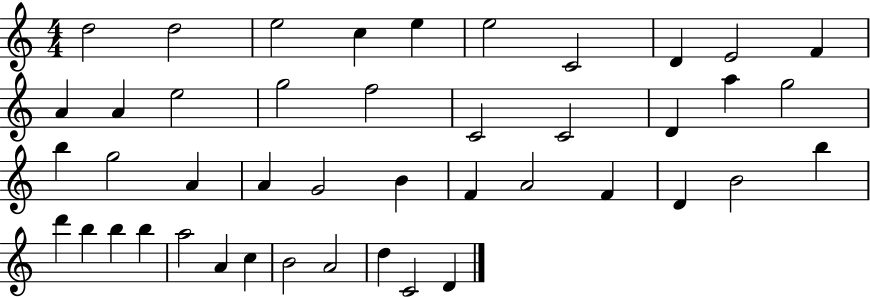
D5/h D5/h E5/h C5/q E5/q E5/h C4/h D4/q E4/h F4/q A4/q A4/q E5/h G5/h F5/h C4/h C4/h D4/q A5/q G5/h B5/q G5/h A4/q A4/q G4/h B4/q F4/q A4/h F4/q D4/q B4/h B5/q D6/q B5/q B5/q B5/q A5/h A4/q C5/q B4/h A4/h D5/q C4/h D4/q